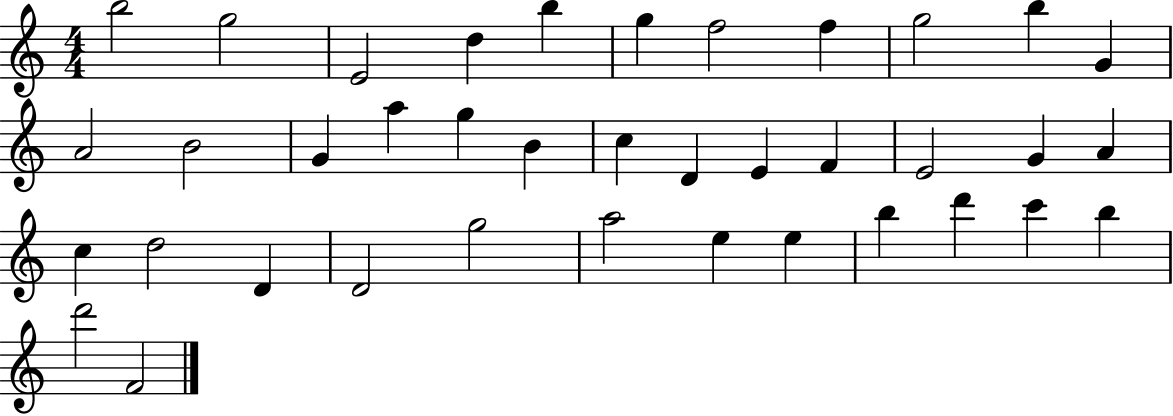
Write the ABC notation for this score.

X:1
T:
M:4/4
L:1/8
K:C
b4 g4 | E4 d2 b2 | g2 f4 f2 | g4 b2 G2 |
A4 B4 | G2 a2 g2 B2 | c2 D2 E2 F2 | E4 G2 A2 |
c2 d4 D2 | D4 g4 | a4 e2 e2 | b2 d'2 c'2 b2 |
d'4 F4 |]